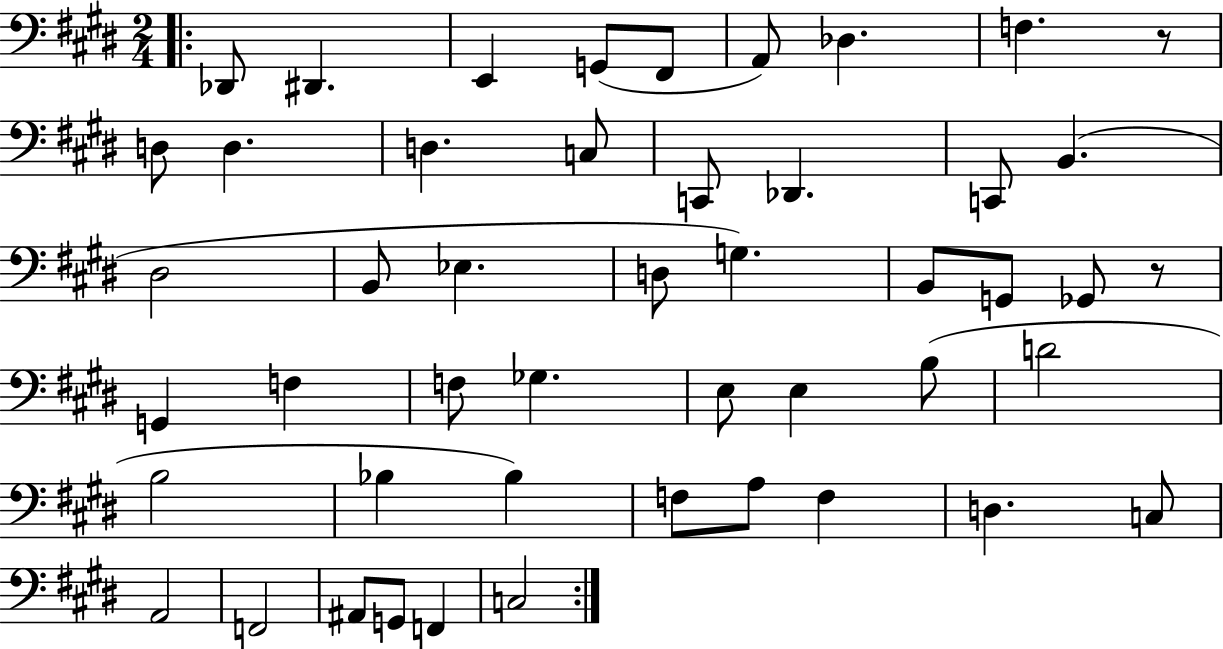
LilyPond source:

{
  \clef bass
  \numericTimeSignature
  \time 2/4
  \key e \major
  \repeat volta 2 { \bar ".|:" des,8 dis,4. | e,4 g,8( fis,8 | a,8) des4. | f4. r8 | \break d8 d4. | d4. c8 | c,8 des,4. | c,8 b,4.( | \break dis2 | b,8 ees4. | d8 g4.) | b,8 g,8 ges,8 r8 | \break g,4 f4 | f8 ges4. | e8 e4 b8( | d'2 | \break b2 | bes4 bes4) | f8 a8 f4 | d4. c8 | \break a,2 | f,2 | ais,8 g,8 f,4 | c2 | \break }
}